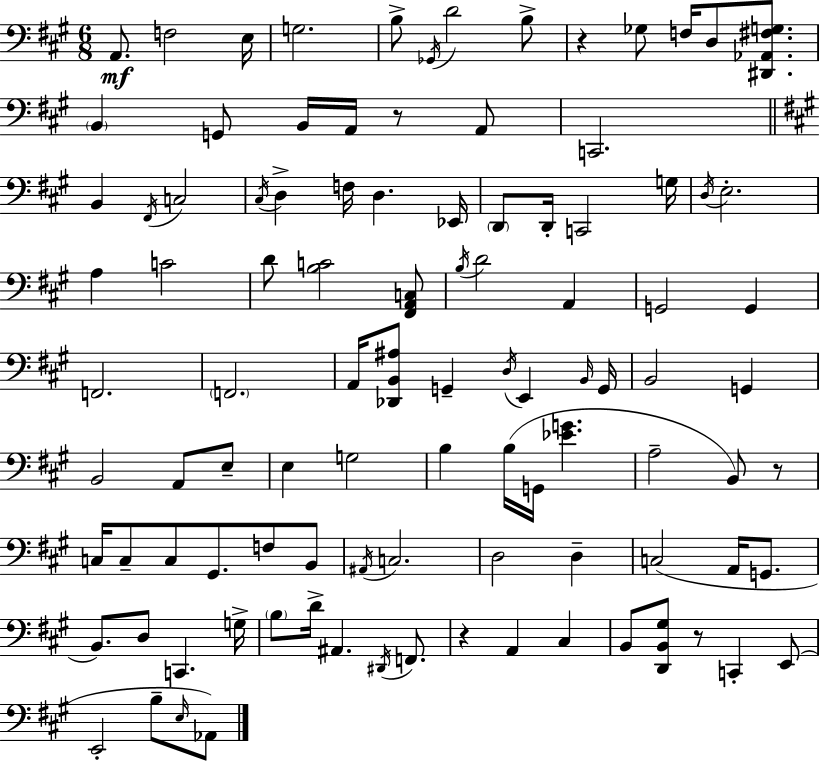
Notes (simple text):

A2/e. F3/h E3/s G3/h. B3/e {Gb2/s} D4/h B3/e R/q Gb3/e F3/s D3/e [D#2,Ab2,F#3,G3]/e. B2/q G2/e B2/s A2/s R/e A2/e C2/h. B2/q {F#2/s} C3/h {C#3/s} D3/q F3/s D3/q. Eb2/s D2/e D2/s C2/h G3/s {D3/s} E3/h. A3/q C4/h D4/e [B3,C4]/h [F#2,A2,C3]/e {B3/s} D4/h A2/q G2/h G2/q F2/h. F2/h. A2/s [Db2,B2,A#3]/e G2/q {D3/s} E2/q {B2/s} G2/s B2/h G2/q B2/h A2/e E3/e E3/q G3/h B3/q B3/s G2/s [Eb4,G4]/q. A3/h B2/e R/e C3/s C3/e C3/e G#2/e. F3/e B2/e {A#2/s} C3/h. D3/h D3/q C3/h A2/s G2/e. B2/e. D3/e C2/q. G3/s B3/e D4/s A#2/q. {D#2/s} F2/e. R/q A2/q C#3/q B2/e [D2,B2,G#3]/e R/e C2/q E2/e E2/h B3/e {E3/s} Ab2/e